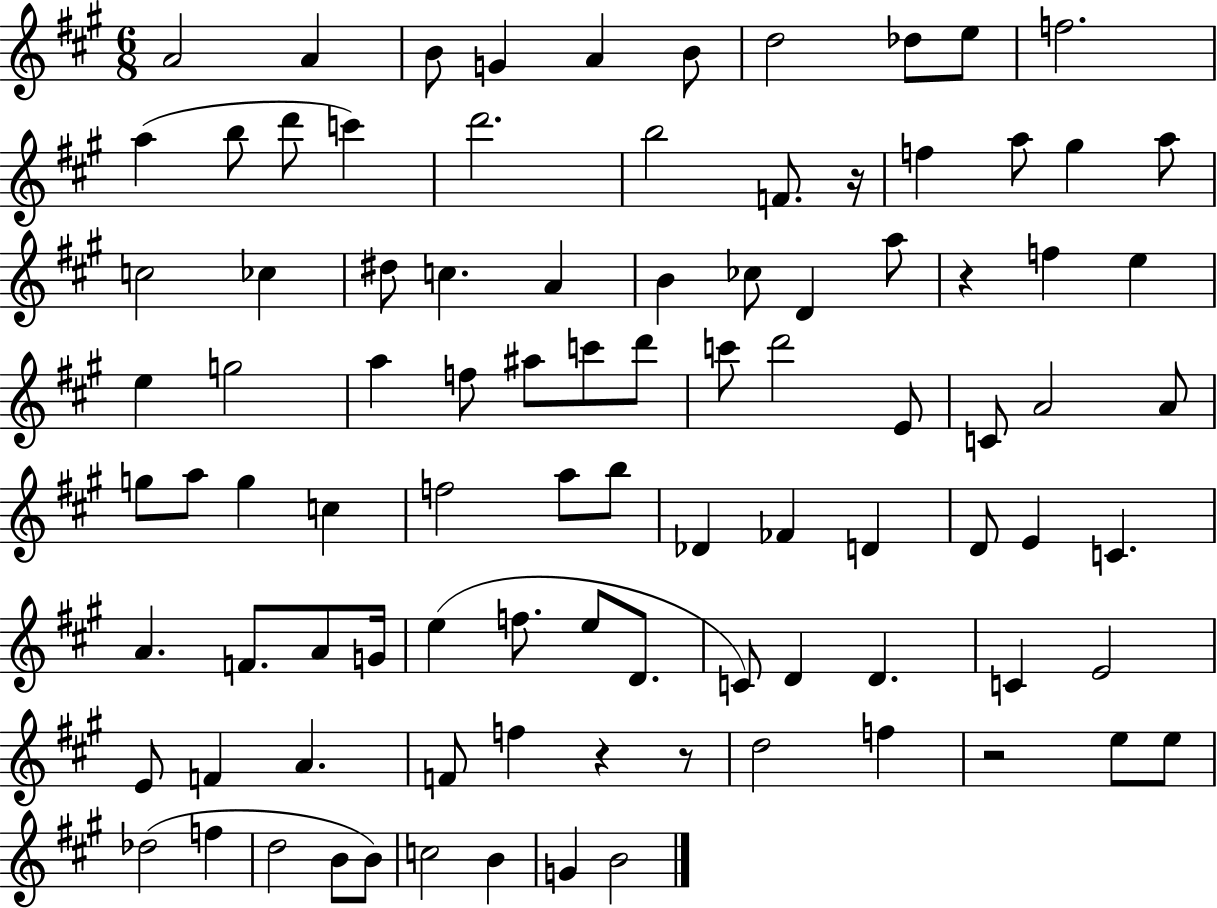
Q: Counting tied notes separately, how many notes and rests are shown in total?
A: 94